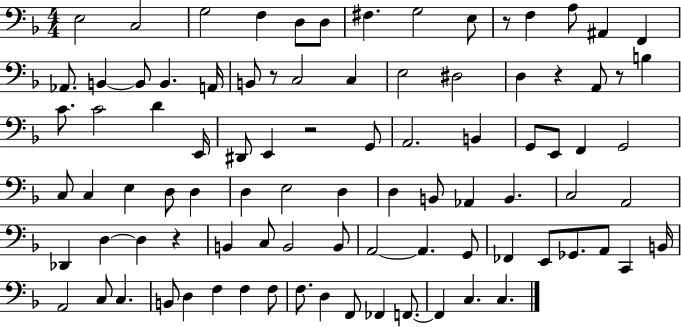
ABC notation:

X:1
T:
M:4/4
L:1/8
K:F clef=bass
E,4 C,4 | G,4 F,2 D, D, | ^F,3 G,4 E, | z F,2 A, ^A,,2 F,,2 |
_A,,3/2 =B,,2- =B,, =B,,3 =A,,/2 | =B,, z C,4 C,2 | E,4 ^D,4 | D,2 z2 A,, z =B,2 |
C3/2 C4 D2 E,,/2 | ^D,, E,,2 z4 G,, | A,,6 =B,,2 | G,, E,, F,,2 G,,4 |
C, C,2 E,2 D, D,2 | D,2 E,4 D,2 | D,2 =B,, _A,,2 =B,,3 | C,4 A,,4 |
_D,,2 =D,2- =D,2 z2 | =B,,2 C, =B,,4 =B,, | A,,4- A,,3 G,, | _F,,2 E,, _G,,3/2 A,, C,,2 =B,,/2 |
A,,4 C, C,3 | =B,, D,2 F,2 F,2 F, | F,3/2 D,2 F,, _F,,2 =F,,3/2- | F,,2 C,3 C,3 |]